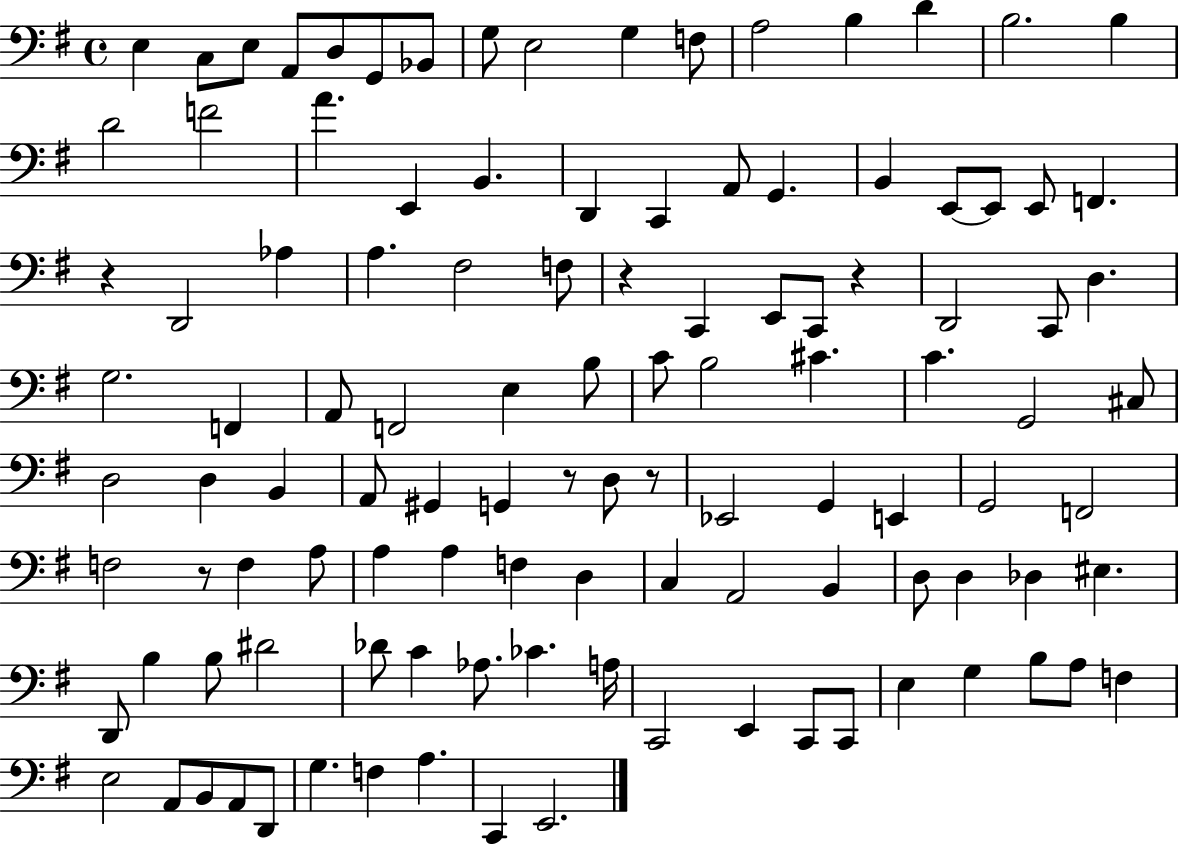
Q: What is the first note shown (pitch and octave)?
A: E3